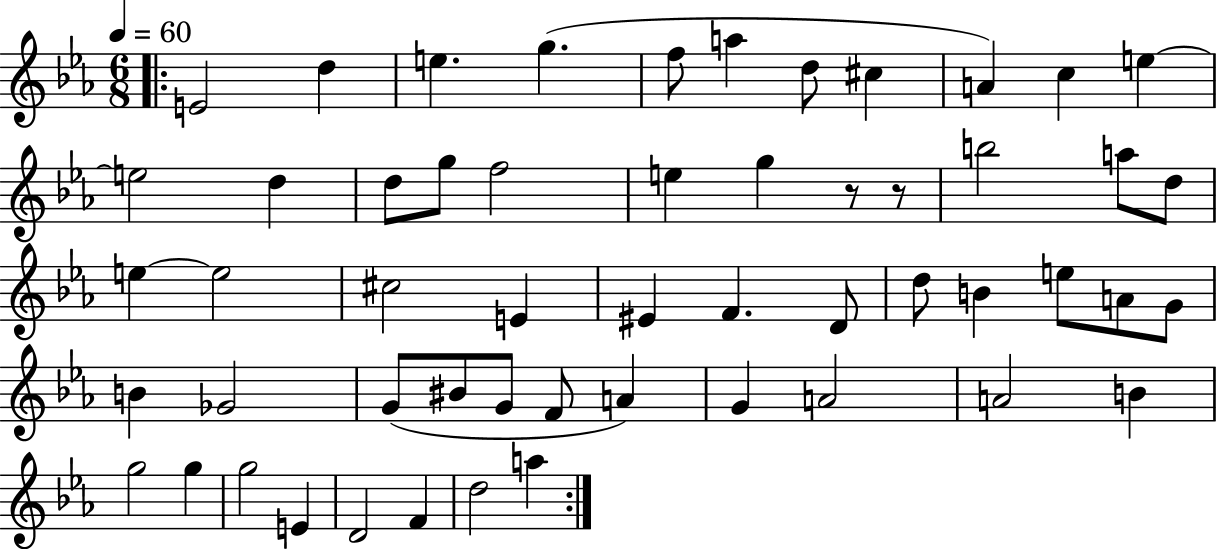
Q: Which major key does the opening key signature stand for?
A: Eb major